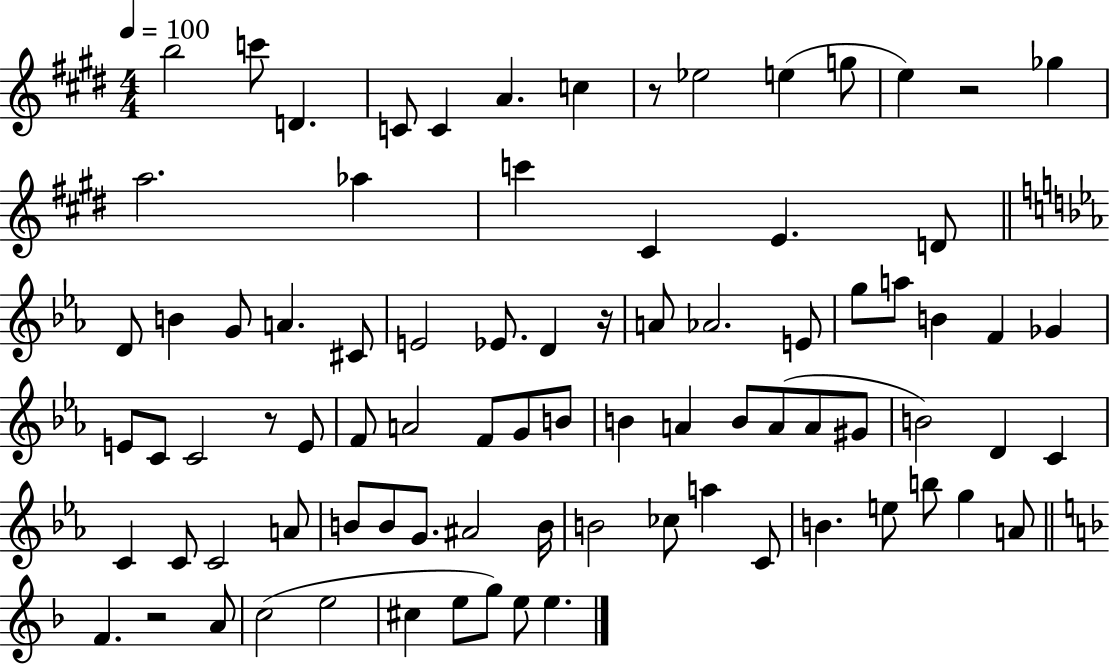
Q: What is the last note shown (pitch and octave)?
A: E5